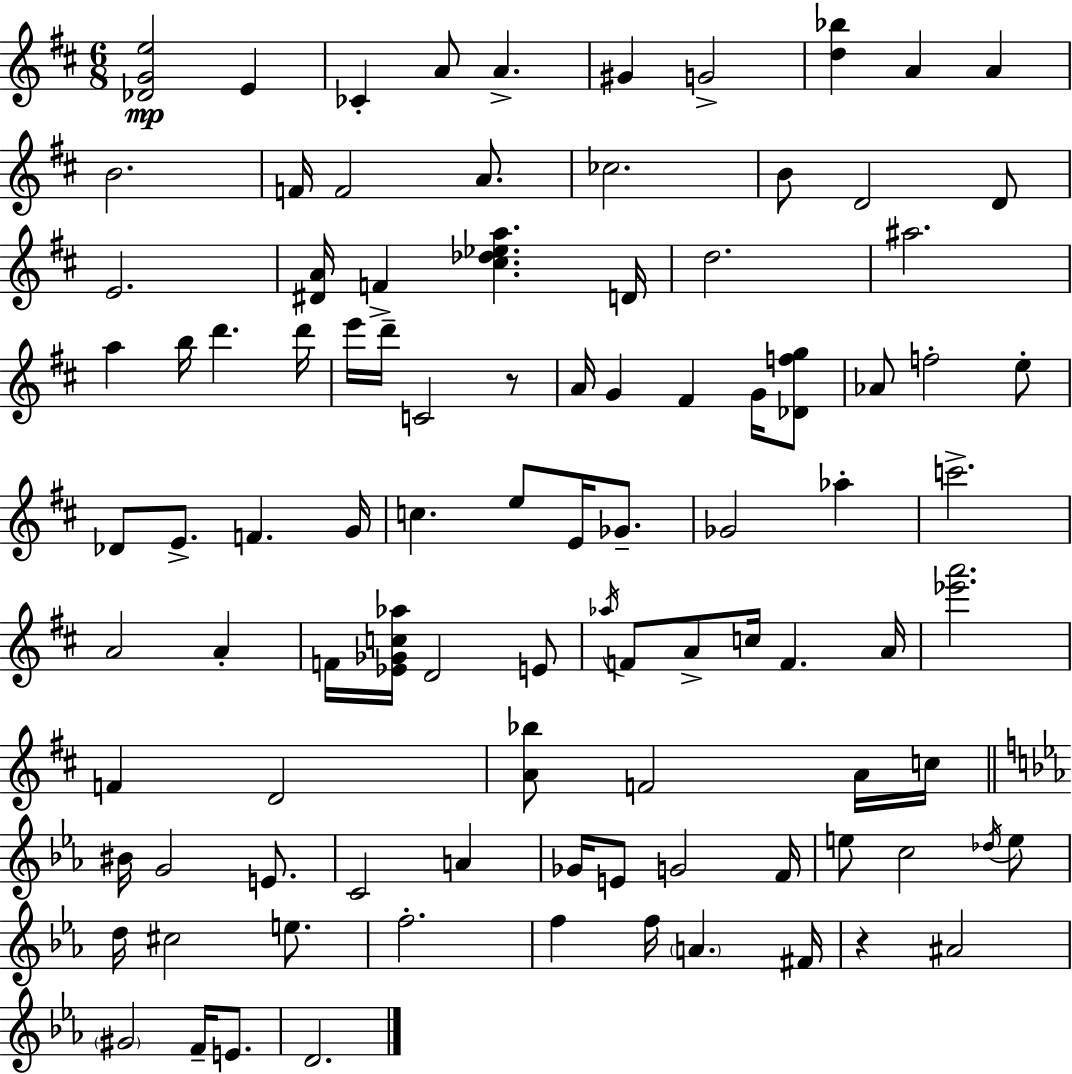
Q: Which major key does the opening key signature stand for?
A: D major